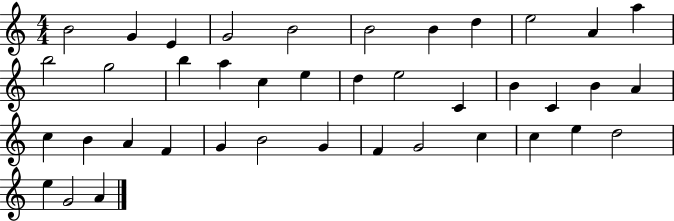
{
  \clef treble
  \numericTimeSignature
  \time 4/4
  \key c \major
  b'2 g'4 e'4 | g'2 b'2 | b'2 b'4 d''4 | e''2 a'4 a''4 | \break b''2 g''2 | b''4 a''4 c''4 e''4 | d''4 e''2 c'4 | b'4 c'4 b'4 a'4 | \break c''4 b'4 a'4 f'4 | g'4 b'2 g'4 | f'4 g'2 c''4 | c''4 e''4 d''2 | \break e''4 g'2 a'4 | \bar "|."
}